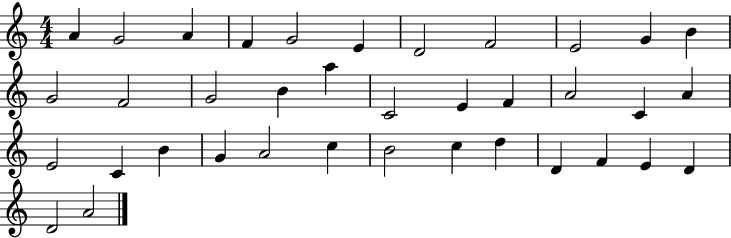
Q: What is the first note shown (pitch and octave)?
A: A4